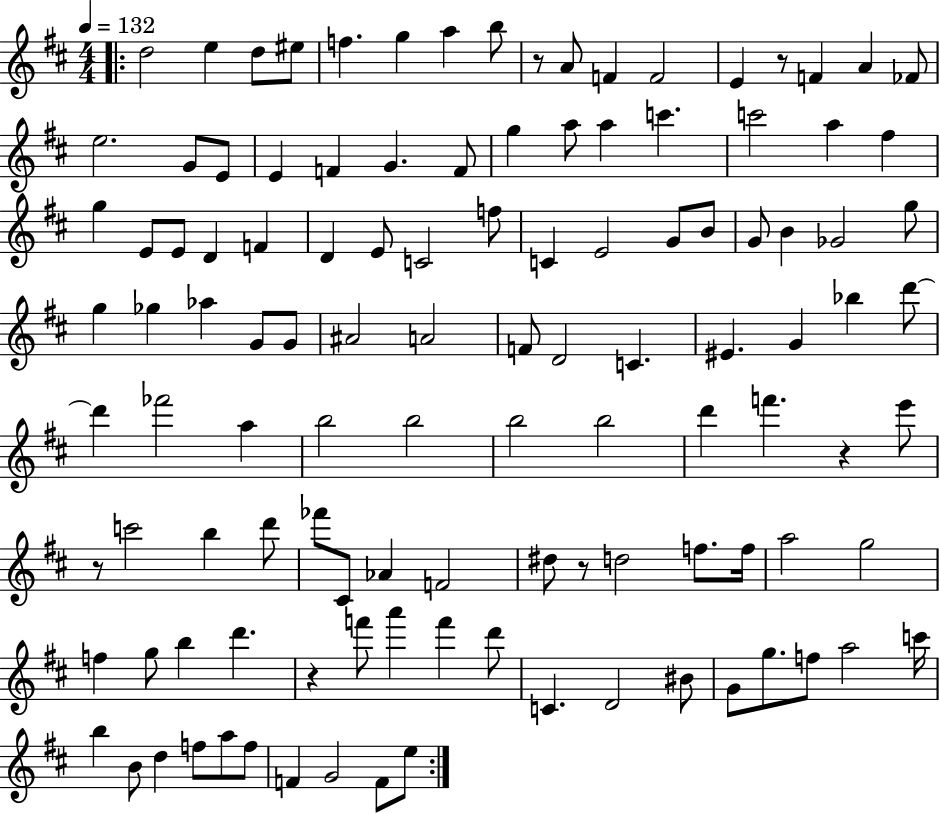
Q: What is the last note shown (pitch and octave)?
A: E5